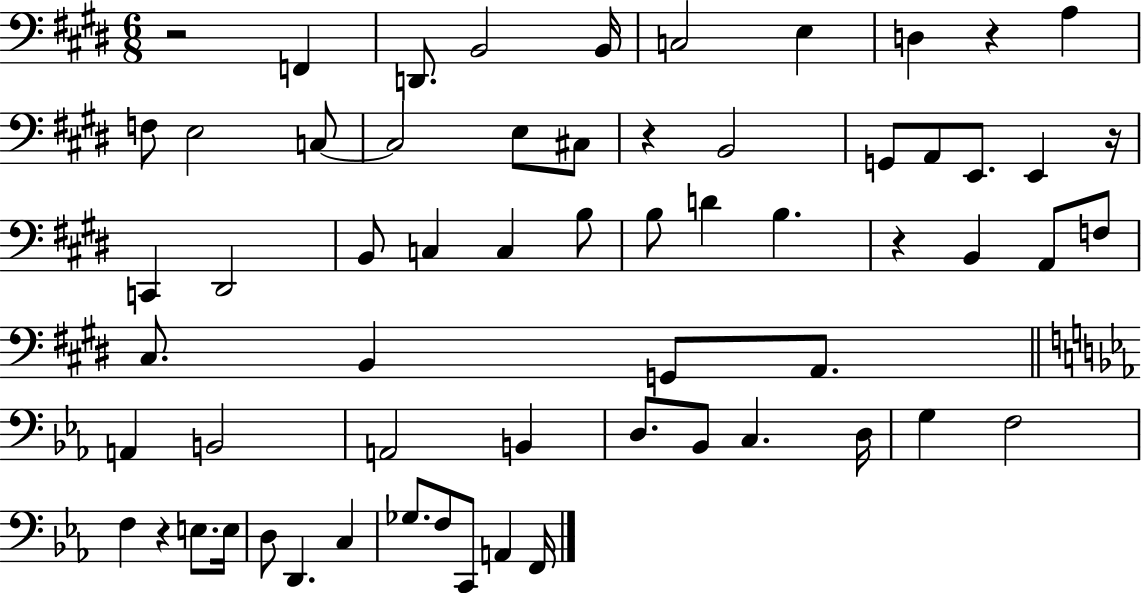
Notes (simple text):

R/h F2/q D2/e. B2/h B2/s C3/h E3/q D3/q R/q A3/q F3/e E3/h C3/e C3/h E3/e C#3/e R/q B2/h G2/e A2/e E2/e. E2/q R/s C2/q D#2/h B2/e C3/q C3/q B3/e B3/e D4/q B3/q. R/q B2/q A2/e F3/e C#3/e. B2/q G2/e A2/e. A2/q B2/h A2/h B2/q D3/e. Bb2/e C3/q. D3/s G3/q F3/h F3/q R/q E3/e. E3/s D3/e D2/q. C3/q Gb3/e. F3/e C2/e A2/q F2/s